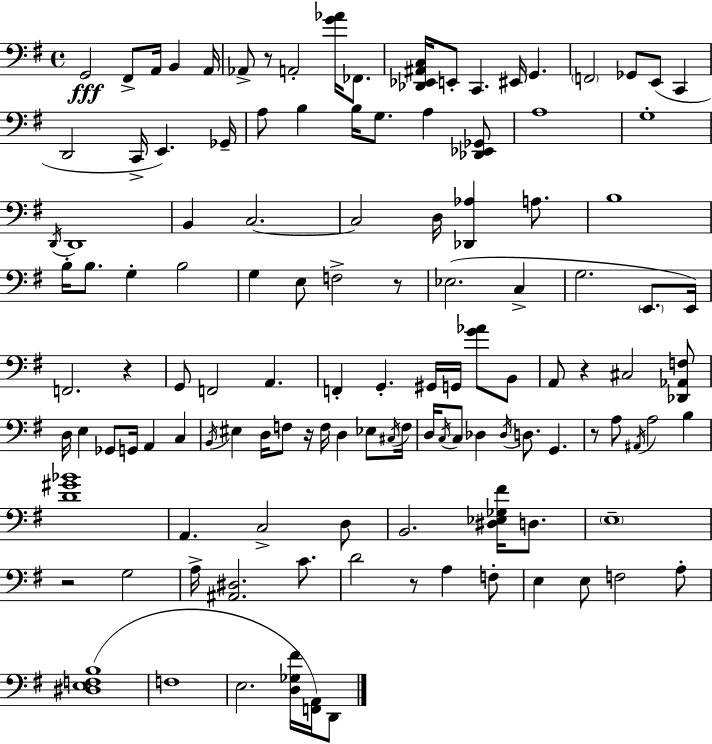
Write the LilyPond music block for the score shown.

{
  \clef bass
  \time 4/4
  \defaultTimeSignature
  \key e \minor
  g,2\fff fis,8-> a,16 b,4 a,16 | aes,8-> r8 a,2-. <g' aes'>16 fes,8. | <des, ees, ais, c>16 e,8-. c,4. eis,16 g,4. | \parenthesize f,2 ges,8 e,8( c,4 | \break d,2 c,16-> e,4.) ges,16-- | a8 b4 b16 g8. a4 <des, ees, ges,>8 | a1 | g1-. | \break \acciaccatura { d,16 } d,1 | b,4 c2.~ | c2 d16 <des, aes>4 a8. | b1 | \break b16-. b8. g4-. b2 | g4 e8 f2-> r8 | ees2.( c4-> | g2. \parenthesize e,8. e,16) | \break f,2. r4 | g,8 f,2 a,4. | f,4-. g,4.-. gis,16 g,16 <g' aes'>8 b,8 | a,8 r4 cis2 <des, aes, f>8 | \break d16 e4 ges,8 g,16 a,4 c4 | \acciaccatura { b,16 } eis4 d16 f8 r16 f16 d4 ees8 \acciaccatura { cis16 } f16 | d16 \acciaccatura { c16 } c8 des4 \acciaccatura { des16 } d8. g,4. | r8 a8 \acciaccatura { ais,16 } a2 b4 | \break <d' gis' bes'>1 | a,4. c2-> d8 | b,2. <dis ees ges fis'>16 d8. | \parenthesize e1-- | \break r2 g2 | a16-> <ais, dis>2. c'8. | d'2 r8 a4 f8-. | e4 e8 f2 a8-. | \break <dis e f b>1( | f1 | e2. <d ges fis'>16 <f, a,>16) d,8 | \bar "|."
}